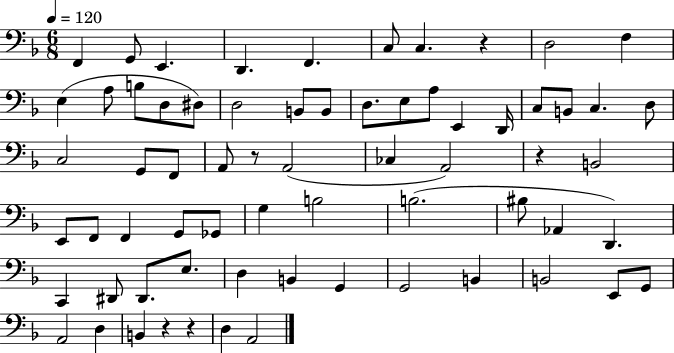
{
  \clef bass
  \numericTimeSignature
  \time 6/8
  \key f \major
  \tempo 4 = 120
  f,4 g,8 e,4. | d,4. f,4. | c8 c4. r4 | d2 f4 | \break e4( a8 b8 d8 dis8) | d2 b,8 b,8 | d8. e8 a8 e,4 d,16 | c8 b,8 c4. d8 | \break c2 g,8 f,8 | a,8 r8 a,2( | ces4 a,2) | r4 b,2 | \break e,8 f,8 f,4 g,8 ges,8 | g4 b2 | b2.( | bis8 aes,4 d,4.) | \break c,4 dis,8 dis,8. e8. | d4 b,4 g,4 | g,2 b,4 | b,2 e,8 g,8 | \break a,2 d4 | b,4 r4 r4 | d4 a,2 | \bar "|."
}